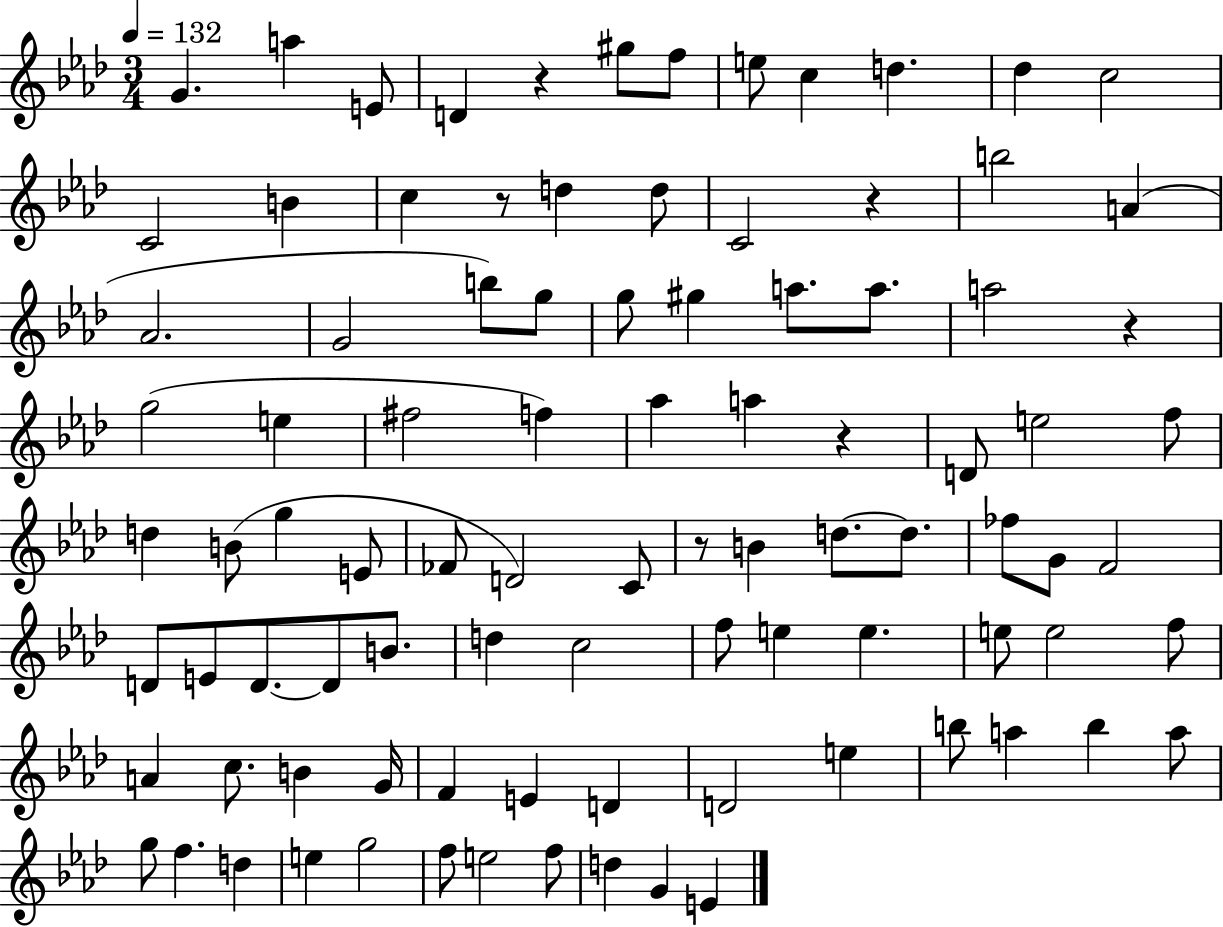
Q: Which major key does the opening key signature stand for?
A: Ab major